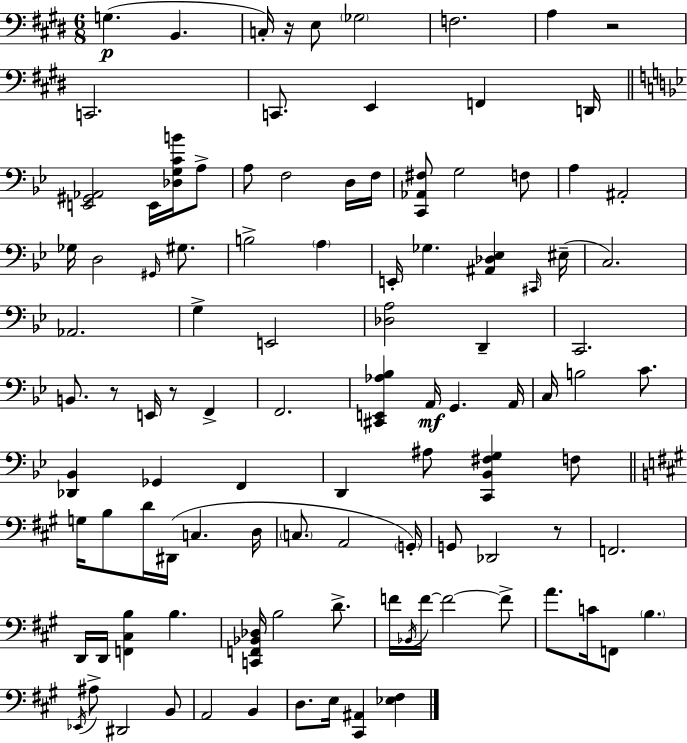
{
  \clef bass
  \numericTimeSignature
  \time 6/8
  \key e \major
  g4.(\p b,4. | c16-.) r16 e8 \parenthesize ges2 | f2. | a4 r2 | \break c,2. | c,8. e,4 f,4 d,16 | \bar "||" \break \key g \minor <e, gis, aes,>2 e,16 <des g c' b'>16 a8-> | a8 f2 d16 f16 | <c, aes, fis>8 g2 f8 | a4 ais,2-. | \break ges16 d2 \grace { gis,16 } gis8. | b2-> \parenthesize a4 | e,16-. ges4. <ais, des ees>4 \grace { cis,16 }( eis16-- | c2.) | \break aes,2. | g4-> e,2 | <des a>2 d,4-- | c,2. | \break b,8. r8 e,16 r8 f,4-> | f,2. | <cis, e, aes bes>4 a,16\mf g,4. a,16 | c16 b2 c'8. | \break <des, bes,>4 ges,4 f,4 | d,4 ais8 <c, bes, fis g>4 f8 | \bar "||" \break \key a \major g16 b8 d'16 dis,16( c4. d16 | \parenthesize c8. a,2 \parenthesize g,16-.) | g,8 des,2 r8 | f,2. | \break d,16 d,16 <f, cis b>4 b4. | <c, f, bes, des>16 b2 d'8.-> | f'16 \acciaccatura { bes,16 } f'16~ f'2~ f'8-> | a'8. c'16 f,8 \parenthesize b4. | \break \acciaccatura { ees,16 } ais8-> dis,2 b,8 | a,2 b,4 | d8. e16 <cis, ais,>4 <ees fis>4 | \bar "|."
}